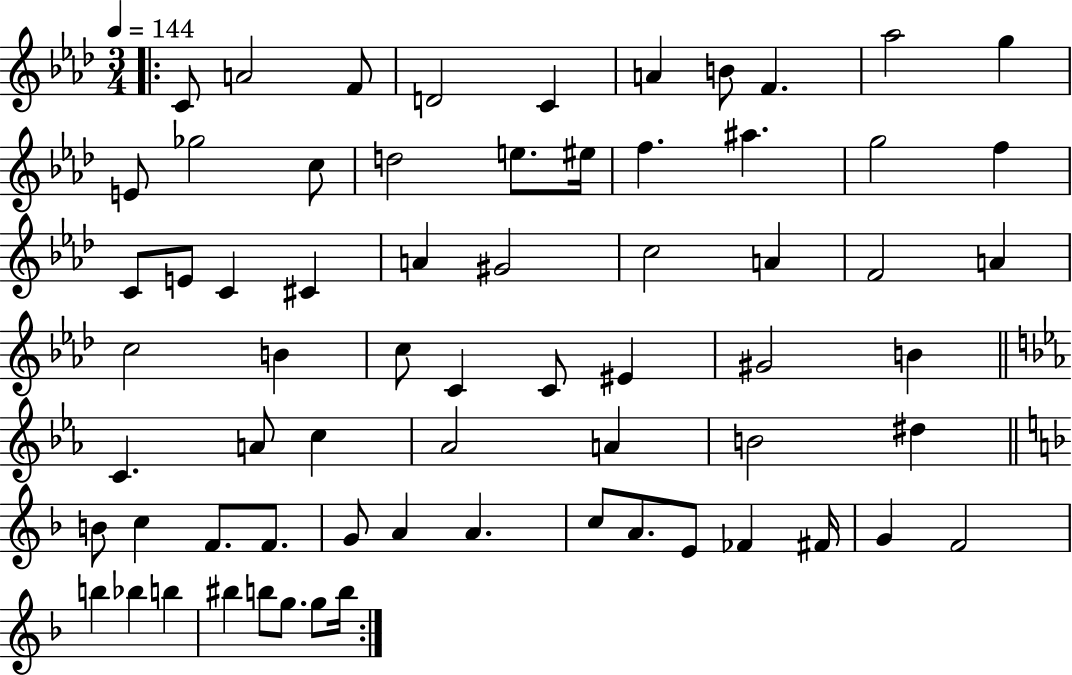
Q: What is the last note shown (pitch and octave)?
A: B5